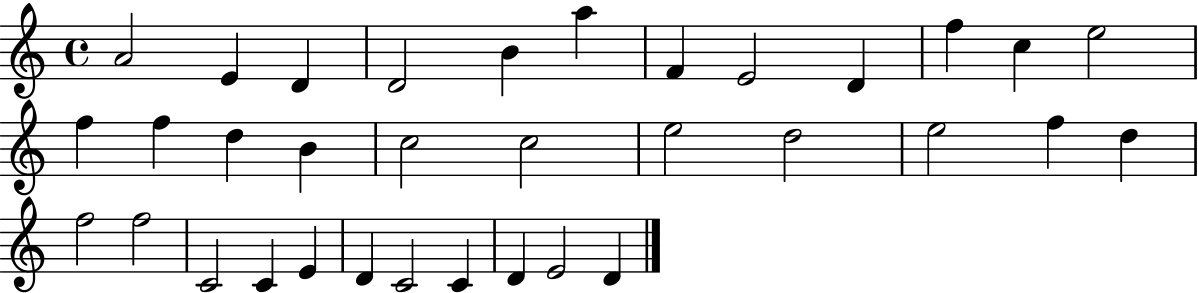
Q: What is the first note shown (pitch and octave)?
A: A4